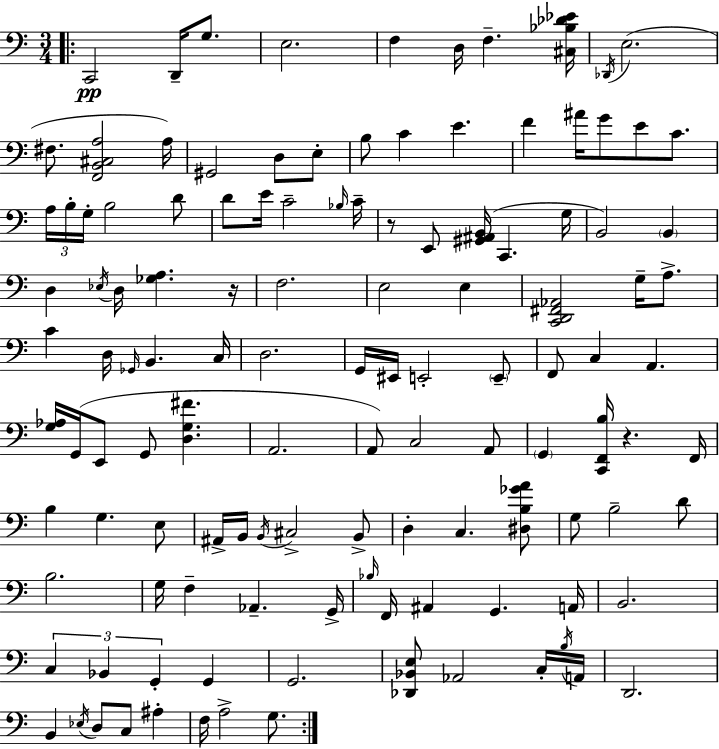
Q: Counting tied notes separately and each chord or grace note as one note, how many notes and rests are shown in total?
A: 122